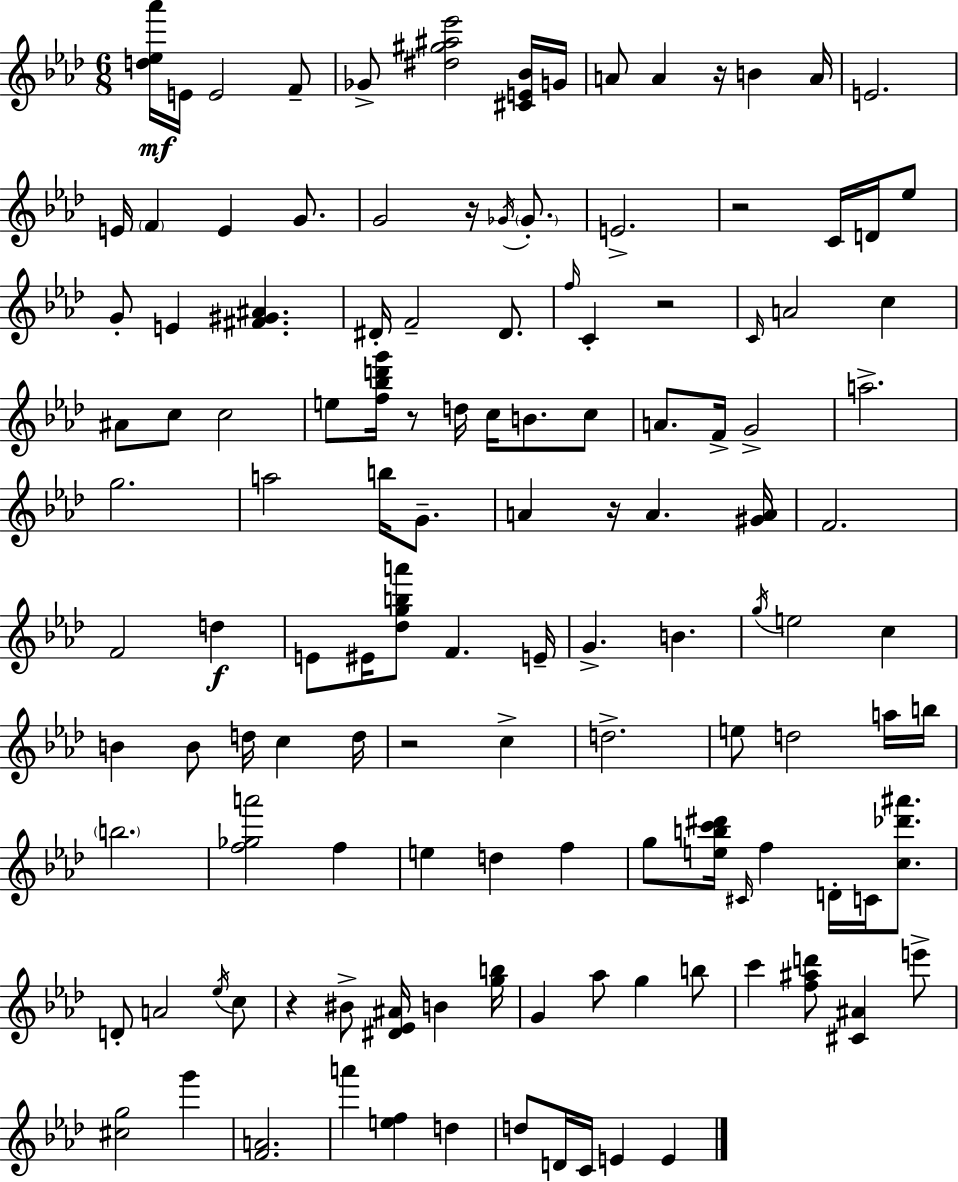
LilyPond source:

{
  \clef treble
  \numericTimeSignature
  \time 6/8
  \key aes \major
  <d'' ees'' aes'''>16\mf e'16 e'2 f'8-- | ges'8-> <dis'' gis'' ais'' ees'''>2 <cis' e' bes'>16 g'16 | a'8 a'4 r16 b'4 a'16 | e'2. | \break e'16 \parenthesize f'4 e'4 g'8. | g'2 r16 \acciaccatura { ges'16 } \parenthesize ges'8.-. | e'2.-> | r2 c'16 d'16 ees''8 | \break g'8-. e'4 <fis' gis' ais'>4. | dis'16-. f'2-- dis'8. | \grace { f''16 } c'4-. r2 | \grace { c'16 } a'2 c''4 | \break ais'8 c''8 c''2 | e''8 <f'' bes'' d''' g'''>16 r8 d''16 c''16 b'8. c''8 | a'8. f'16-> g'2-> | a''2.-> | \break g''2. | a''2 b''16 g'8.-- | a'4 r16 a'4. <gis' a'>16 | f'2. | \break f'2 d''4\f | e'8 eis'16 <des'' g'' b'' a'''>8 f'4. e'16-- | g'4.-> b'4. | \acciaccatura { g''16 } e''2 c''4 | \break b'4 b'8 d''16 c''4 d''16 | r2 c''4-> | d''2.-> | e''8 d''2 a''16 b''16 | \break \parenthesize b''2. | <f'' ges'' a'''>2 f''4 | e''4 d''4 f''4 | g''8 <e'' b'' c''' dis'''>16 \grace { cis'16 } f''4 d'16-. c'16 <c'' des''' ais'''>8. | \break d'8-. a'2 \acciaccatura { ees''16 } c''8 | r4 bis'8-> <dis' ees' ais'>16 b'4 <g'' b''>16 | g'4 aes''8 g''4 b''8 | c'''4 <f'' ais'' d'''>8 <cis' ais'>4 e'''8-> | \break <cis'' g''>2 g'''4 | <f' a'>2. | a'''4 <e'' f''>4 d''4 | d''8 d'16 c'16 e'4 e'4 | \break \bar "|."
}